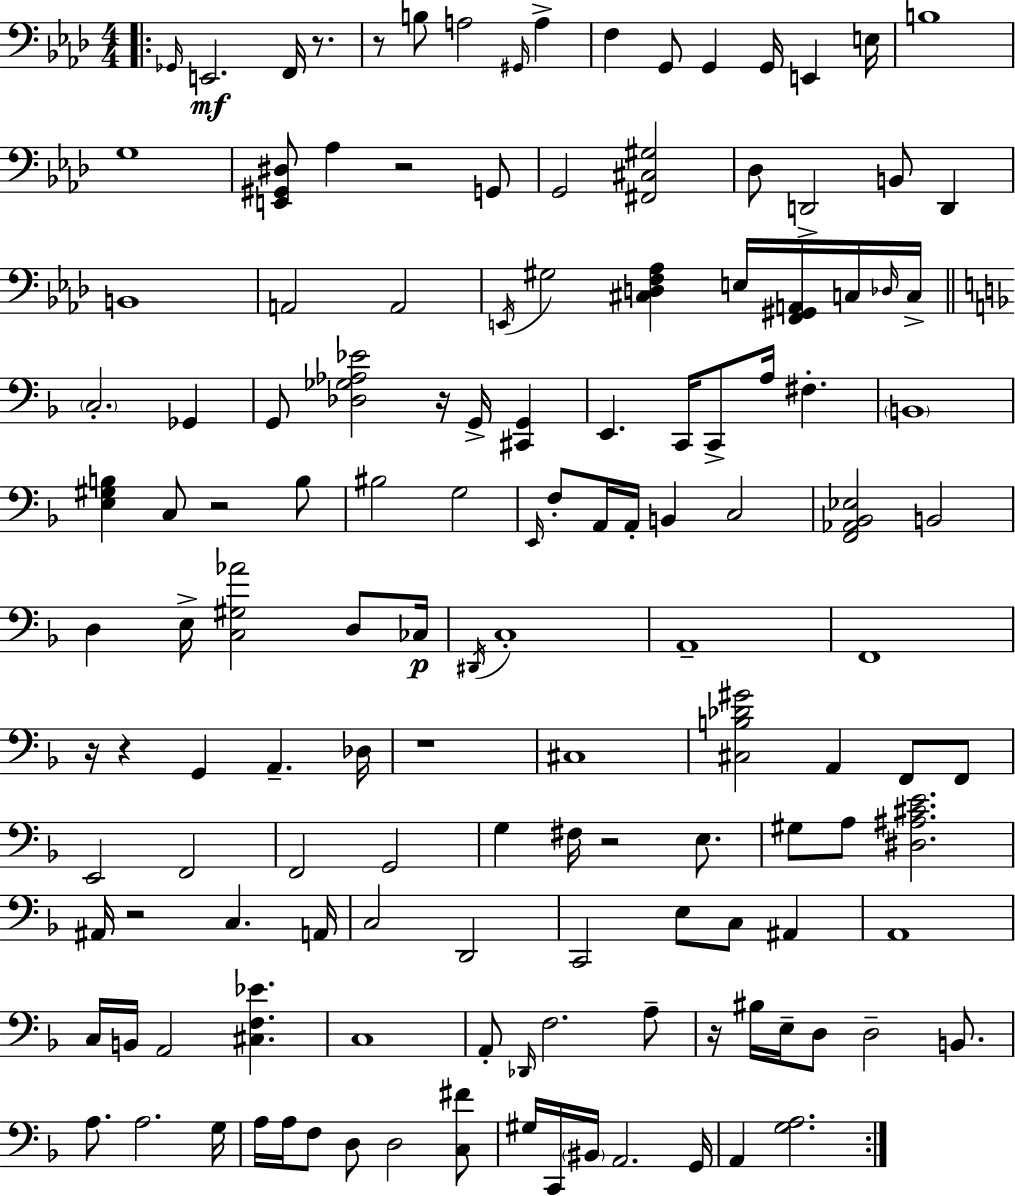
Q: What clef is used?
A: bass